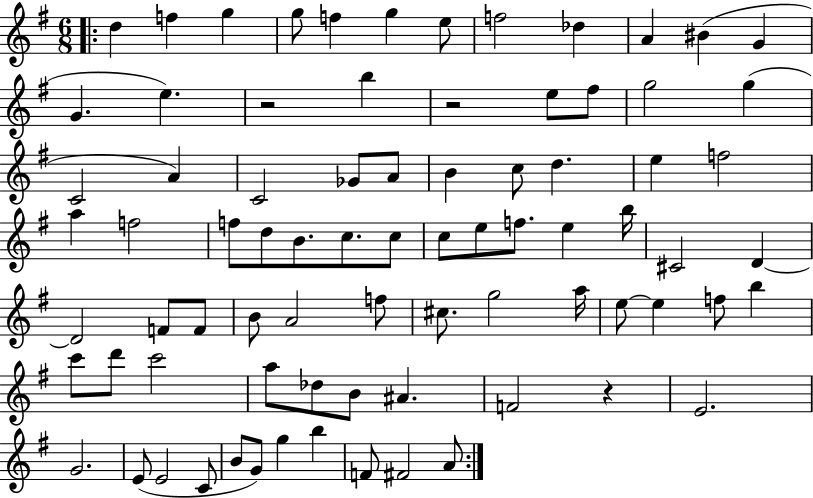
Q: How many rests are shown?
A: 3